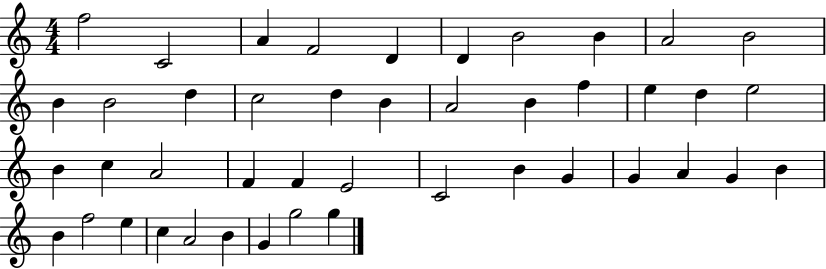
{
  \clef treble
  \numericTimeSignature
  \time 4/4
  \key c \major
  f''2 c'2 | a'4 f'2 d'4 | d'4 b'2 b'4 | a'2 b'2 | \break b'4 b'2 d''4 | c''2 d''4 b'4 | a'2 b'4 f''4 | e''4 d''4 e''2 | \break b'4 c''4 a'2 | f'4 f'4 e'2 | c'2 b'4 g'4 | g'4 a'4 g'4 b'4 | \break b'4 f''2 e''4 | c''4 a'2 b'4 | g'4 g''2 g''4 | \bar "|."
}